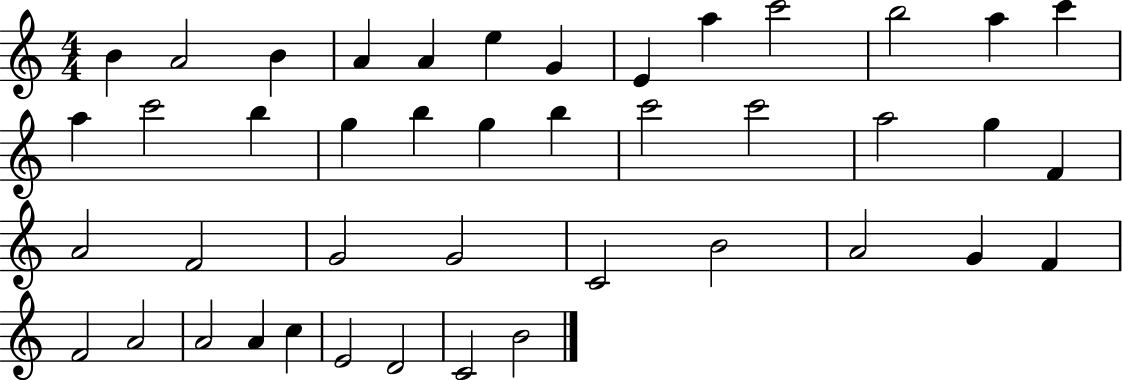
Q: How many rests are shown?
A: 0